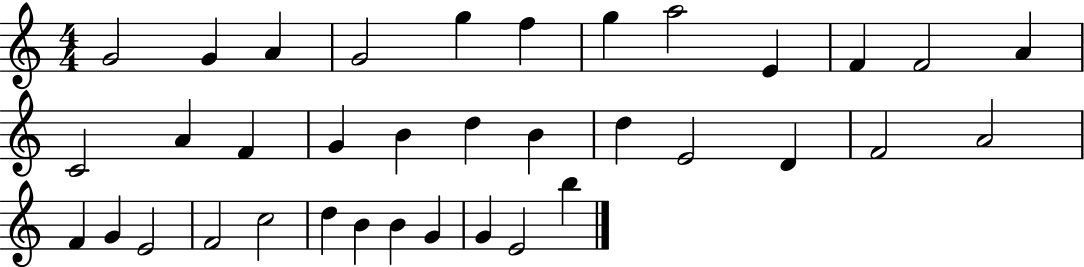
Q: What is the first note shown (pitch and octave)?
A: G4